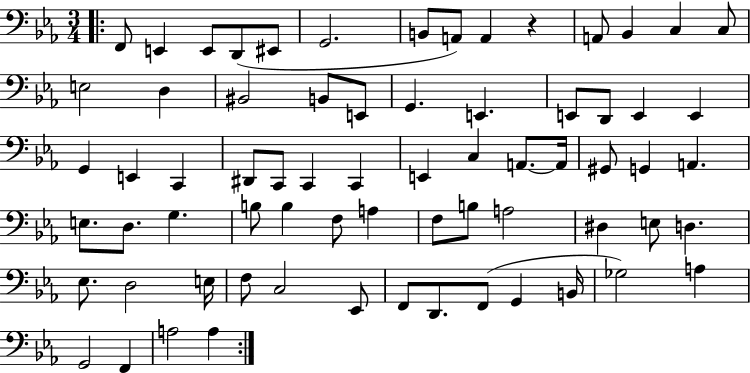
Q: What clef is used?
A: bass